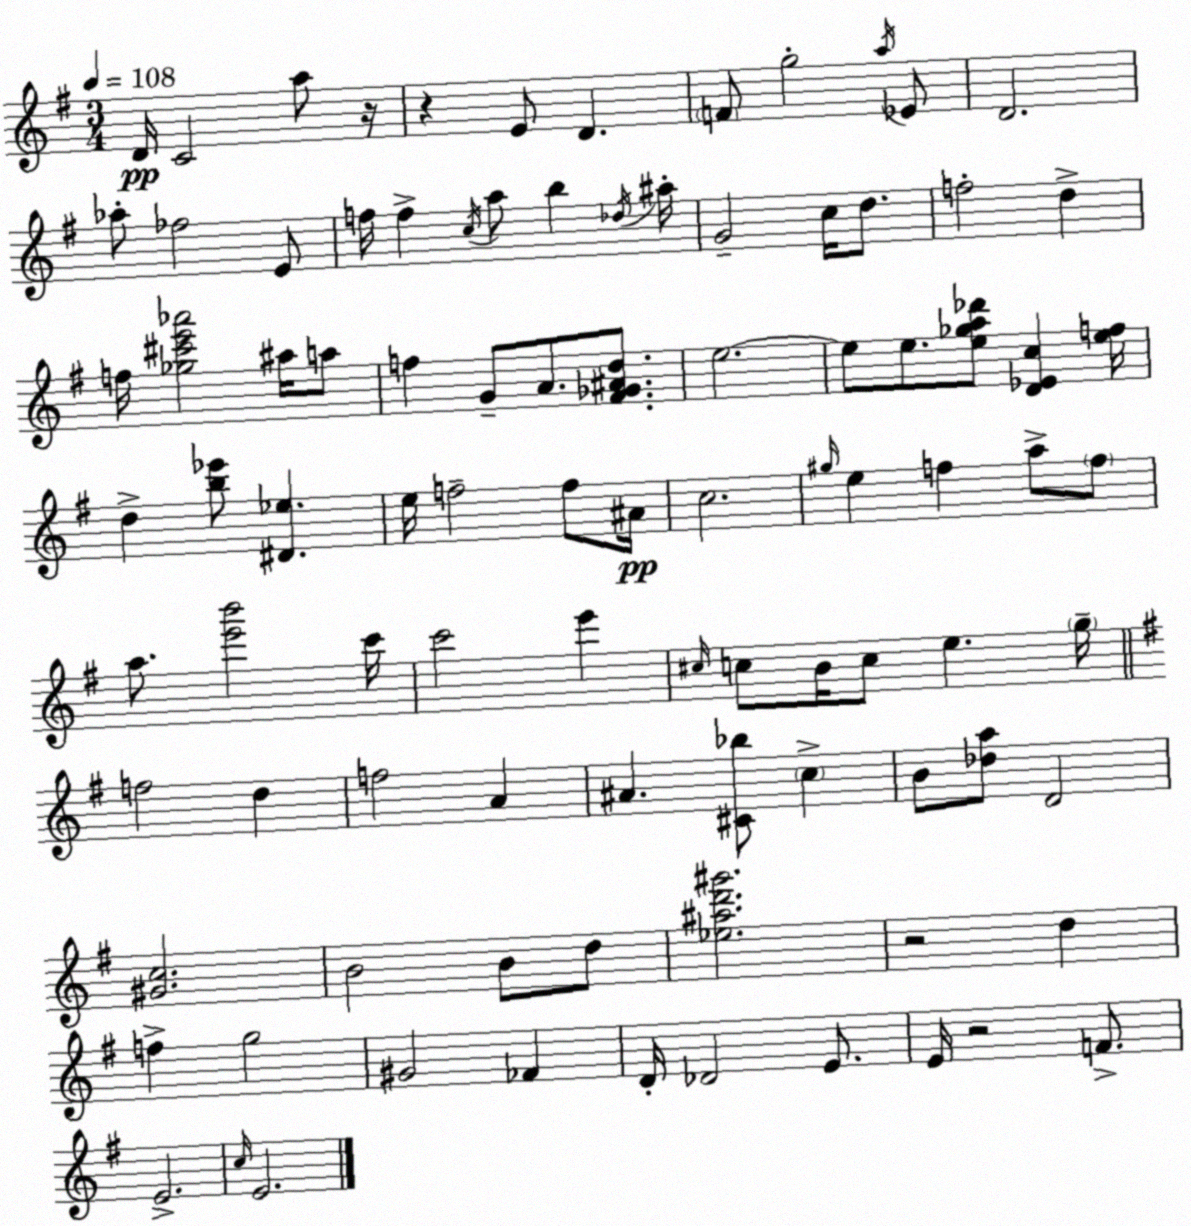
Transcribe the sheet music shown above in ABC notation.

X:1
T:
M:3/4
L:1/8
Q:1/4=108
K:G
!pp!D/2 C4 a z/2 | z2 E D3 | =F .g4 {/a/2} _E | D6 |
._a _f4 E | =f/2 !accent!=f2 {/c/2} a b2 {/_d/2} .^a/2 | !tenuto!G4 c/2 d3/2 | .=f4 !accent!d2 |
=f/2 [_g^c'e'_a']4 ^a/2 =a | =f2 !tenuto!G A3/2 [^F_G^Ad]3/2 | e6- | e e3/2 [e_ga_d'] [=D_Ec]2 [=e=f]/2 |
!accent!d2 [b_e'] [^D_e]3 | e/2 !tenuto!=f4 =f !pp!^A/2 | c6 | {^g/2} e2 =f2 !accent!a =f |
a3/2 [e'b']4 c'/2 | c'4 e'2 | {^c/2} =c B/2 =c e3 !tenuto!g/2 ||
K:G
=f4 d2 | =f4 A2 | ^A3 [^C_b] !accent!=c2 | B [_da] =D4 |
[^Gc]6 | B4 B d | [_e^ad'^g']6 | z4 d2 |
!accent!=f2 g4 | ^G4 _F2 | .D/2 _D4 E3/2 | E/2 z4 !accent!=F3/2 |
!accent!E6 | {c/2} E6 |]